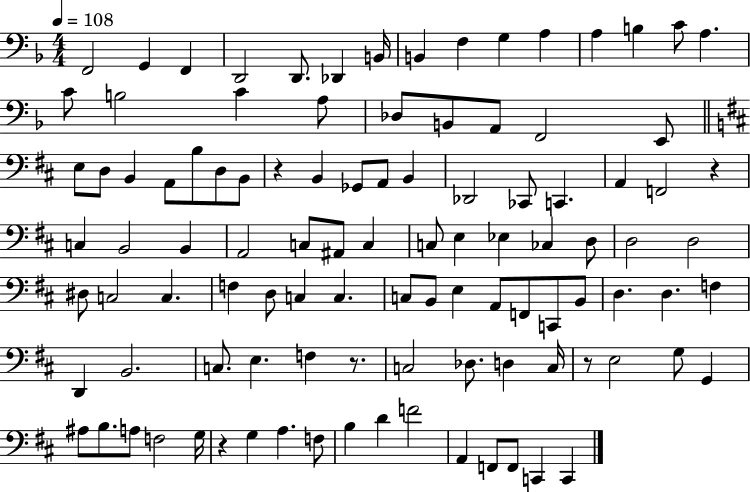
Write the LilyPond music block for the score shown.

{
  \clef bass
  \numericTimeSignature
  \time 4/4
  \key f \major
  \tempo 4 = 108
  f,2 g,4 f,4 | d,2 d,8. des,4 b,16 | b,4 f4 g4 a4 | a4 b4 c'8 a4. | \break c'8 b2 c'4 a8 | des8 b,8 a,8 f,2 e,8 | \bar "||" \break \key d \major e8 d8 b,4 a,8 b8 d8 b,8 | r4 b,4 ges,8 a,8 b,4 | des,2 ces,8 c,4. | a,4 f,2 r4 | \break c4 b,2 b,4 | a,2 c8 ais,8 c4 | c8 e4 ees4 ces4 d8 | d2 d2 | \break dis8 c2 c4. | f4 d8 c4 c4. | c8 b,8 e4 a,8 f,8 c,8 b,8 | d4. d4. f4 | \break d,4 b,2. | c8. e4. f4 r8. | c2 des8. d4 c16 | r8 e2 g8 g,4 | \break ais8 b8. a8 f2 g16 | r4 g4 a4. f8 | b4 d'4 f'2 | a,4 f,8 f,8 c,4 c,4 | \break \bar "|."
}